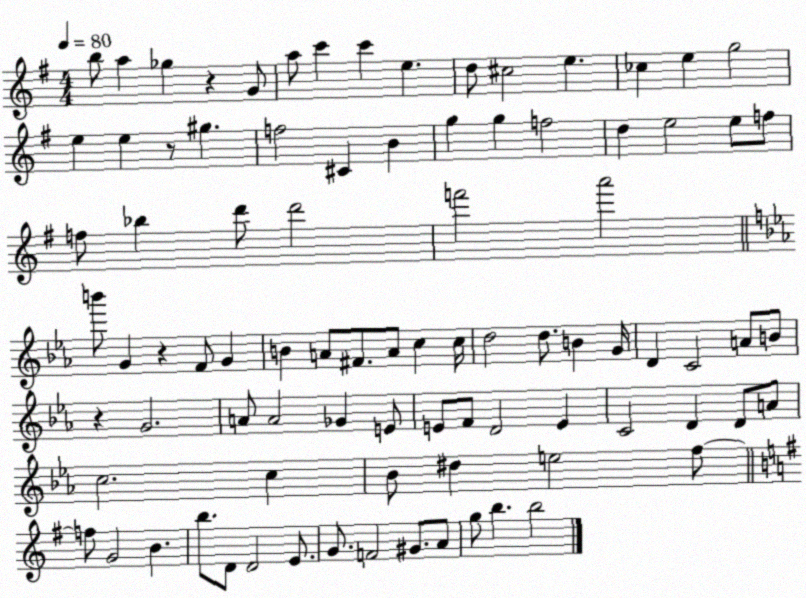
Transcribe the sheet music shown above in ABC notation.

X:1
T:
M:4/4
L:1/8
Q:1/4=80
K:G
b a2 _g2 z2 =G | a c'2 c'2 e3 | d ^c4 e3 | _c2 e2 g4 |
e2 e2 z ^g3 | =f4 ^C2 B2 | g2 g2 =f4 | d2 e4 e =f |
=f _b2 d' d'4 | =f'4 a'4 ||
K:Eb
=b' G2 z2 F G2 | =B2 =A ^F3/2 =A c2 c/2 | d4 d3/2 =B2 G/2 | D2 C4 =A =B |
z2 G6 | =A =A4 _G2 =E | =E F D4 =E2 | C4 D2 D =A |
c6 c2 | B ^d2 =e4 f- ||
K:G
=f G4 B3 | b3/2 D D4 E3/2 | G3/2 =F4 ^G3/2 A | g b3 b4 |]